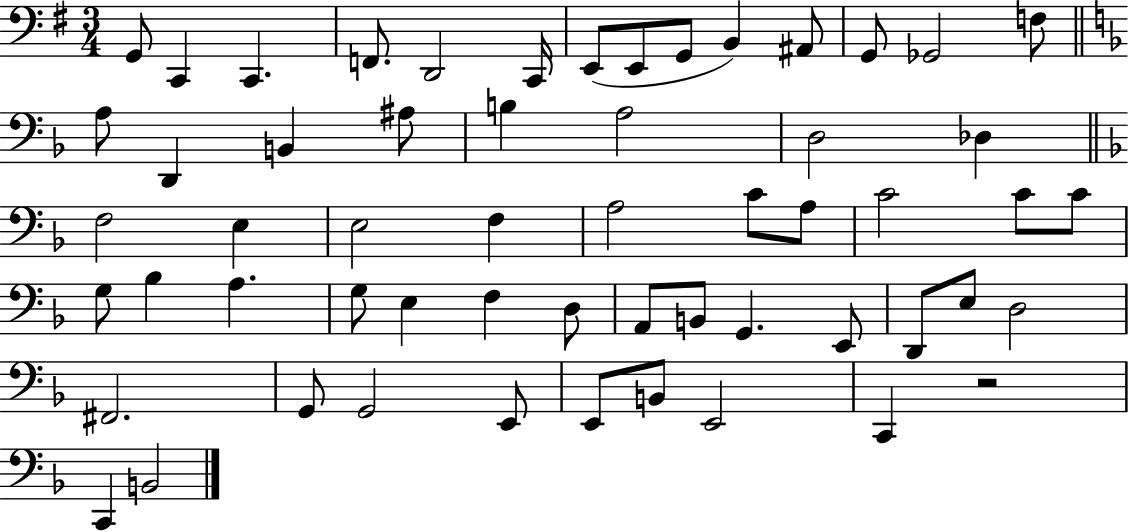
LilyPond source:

{
  \clef bass
  \numericTimeSignature
  \time 3/4
  \key g \major
  g,8 c,4 c,4. | f,8. d,2 c,16 | e,8( e,8 g,8 b,4) ais,8 | g,8 ges,2 f8 | \break \bar "||" \break \key f \major a8 d,4 b,4 ais8 | b4 a2 | d2 des4 | \bar "||" \break \key f \major f2 e4 | e2 f4 | a2 c'8 a8 | c'2 c'8 c'8 | \break g8 bes4 a4. | g8 e4 f4 d8 | a,8 b,8 g,4. e,8 | d,8 e8 d2 | \break fis,2. | g,8 g,2 e,8 | e,8 b,8 e,2 | c,4 r2 | \break c,4 b,2 | \bar "|."
}